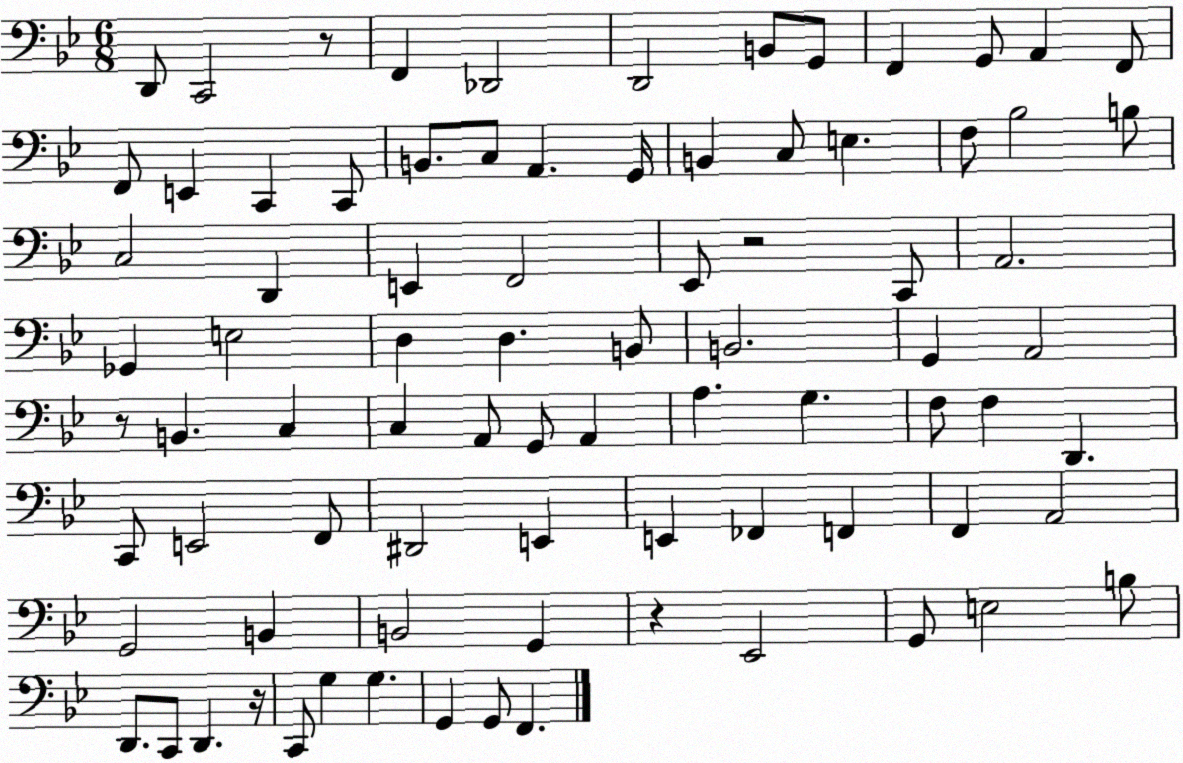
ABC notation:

X:1
T:
M:6/8
L:1/8
K:Bb clef=bass
D,, C,,4 z | F,,2 _D,,4 | D,,4 =B,, G,, | F,,2 G,, A,,2 F,, |
F,, =E,,2 C,,2 C,, | =B,,3/2 C, A,,3 G,,/2 | =B,,2 C, =E,3 | F, B,4 =B, |
C,4 D,,2 | =E,,2 F,,4 | E,, z4 C,, | A,,6 |
_G,,2 =E,4 | D,2 D,3 =B,, | =B,,6 | G,,2 A,,4 |
z =B,,3 C,2 | C,2 A,, G,, A,,2 | A,3 G,3 | F, F,2 D,,3 |
C,, =E,,4 F,, | ^D,,4 =E,,2 | =E,,2 _F,,2 =F,,2 | F,,2 A,,4 |
G,,4 =B,,2 | =B,,4 G,,2 | z2 E,,4 | G,, =E,4 =B, |
D,,3/2 C,, D,,3 z/2 | C,, G,2 G,3 | G,,2 G,, F,,3 |]